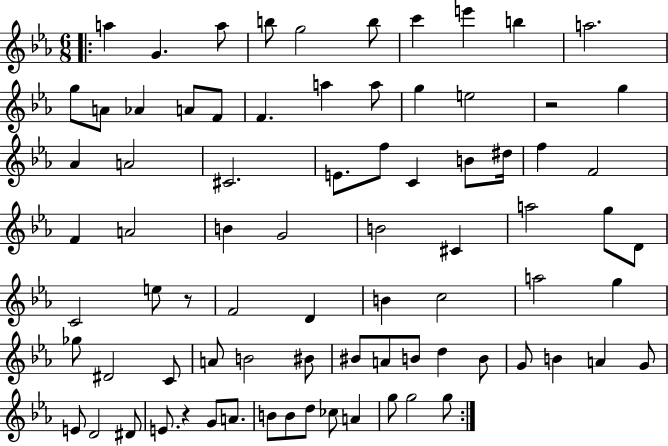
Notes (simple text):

A5/q G4/q. A5/e B5/e G5/h B5/e C6/q E6/q B5/q A5/h. G5/e A4/e Ab4/q A4/e F4/e F4/q. A5/q A5/e G5/q E5/h R/h G5/q Ab4/q A4/h C#4/h. E4/e. F5/e C4/q B4/e D#5/s F5/q F4/h F4/q A4/h B4/q G4/h B4/h C#4/q A5/h G5/e D4/e C4/h E5/e R/e F4/h D4/q B4/q C5/h A5/h G5/q Gb5/e D#4/h C4/e A4/e B4/h B#4/e B#4/e A4/e B4/e D5/q B4/e G4/e B4/q A4/q G4/e E4/e D4/h D#4/e E4/e. R/q G4/e A4/e. B4/e B4/e D5/e Cb5/e A4/q G5/e G5/h G5/e